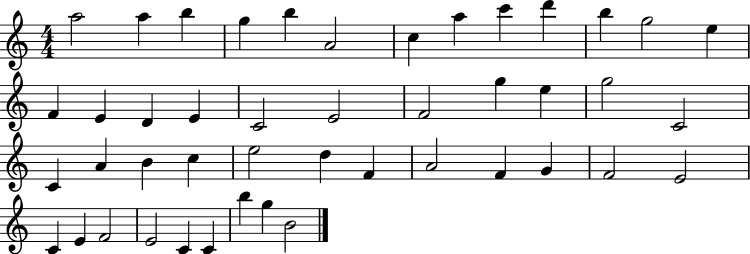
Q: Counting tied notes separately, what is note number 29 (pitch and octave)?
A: E5